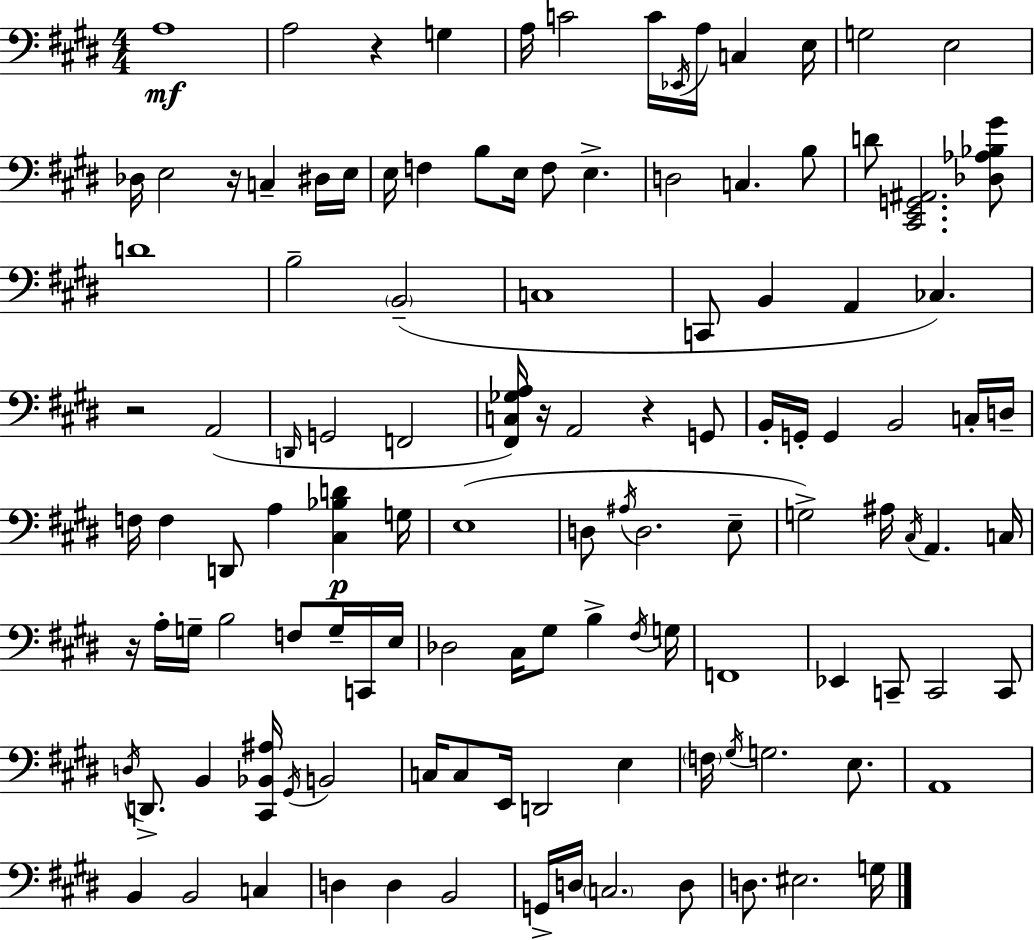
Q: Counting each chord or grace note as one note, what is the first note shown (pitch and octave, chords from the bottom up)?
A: A3